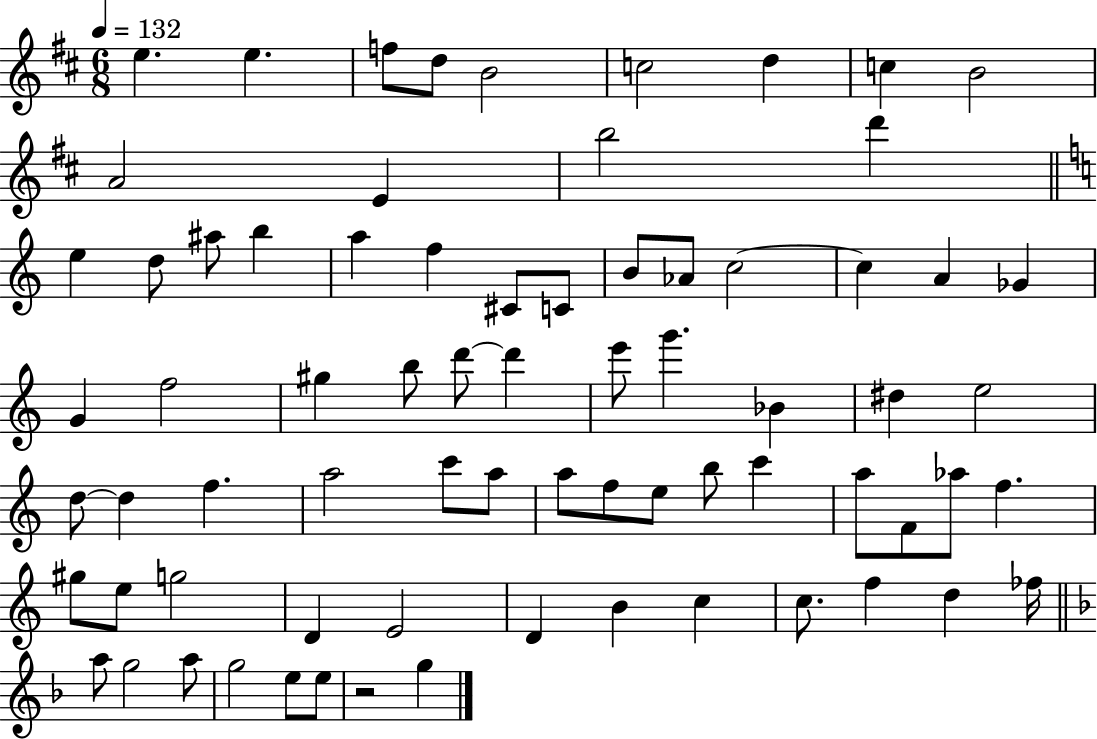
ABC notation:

X:1
T:
M:6/8
L:1/8
Q:1/4=132
K:D
e3 e3 | =f d B4 | =c4 d2 | =c2 B4 |
A4 E2 | b4 d'2 ||
K:Am
e2 d ^a b2 | a2 f2 ^C =C | B _A c4- | c2 A2 _G2 |
G2 f4 | ^g2 b d'- d'2 | e' g'3 _B2 | ^d2 e4 |
d- d2 f3 | a4 c' a | a f e b c'2 | a F _a f3 |
^g e =g4 | D2 E4 | D2 B2 c2 | c3/2 f2 d2 _f/2 ||
K:F
a g4 a | g4 e e | z4 g2 |]